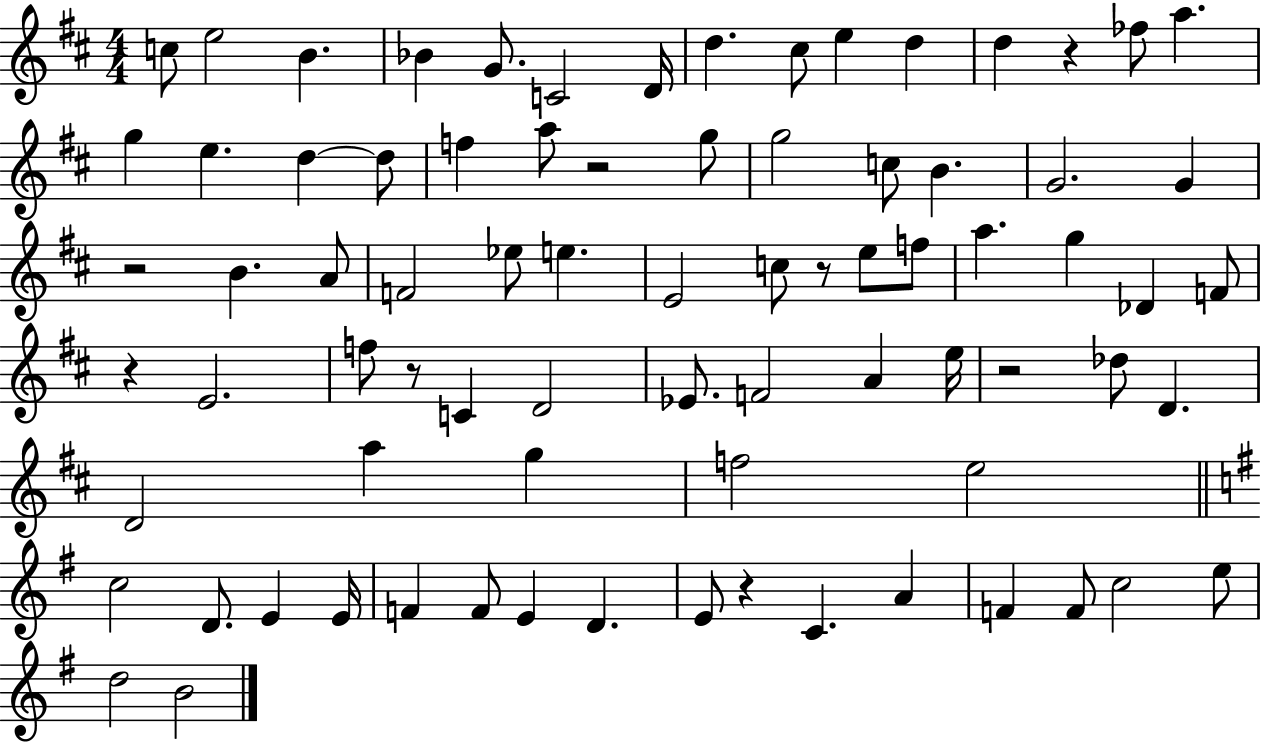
{
  \clef treble
  \numericTimeSignature
  \time 4/4
  \key d \major
  c''8 e''2 b'4. | bes'4 g'8. c'2 d'16 | d''4. cis''8 e''4 d''4 | d''4 r4 fes''8 a''4. | \break g''4 e''4. d''4~ d''8 | f''4 a''8 r2 g''8 | g''2 c''8 b'4. | g'2. g'4 | \break r2 b'4. a'8 | f'2 ees''8 e''4. | e'2 c''8 r8 e''8 f''8 | a''4. g''4 des'4 f'8 | \break r4 e'2. | f''8 r8 c'4 d'2 | ees'8. f'2 a'4 e''16 | r2 des''8 d'4. | \break d'2 a''4 g''4 | f''2 e''2 | \bar "||" \break \key g \major c''2 d'8. e'4 e'16 | f'4 f'8 e'4 d'4. | e'8 r4 c'4. a'4 | f'4 f'8 c''2 e''8 | \break d''2 b'2 | \bar "|."
}